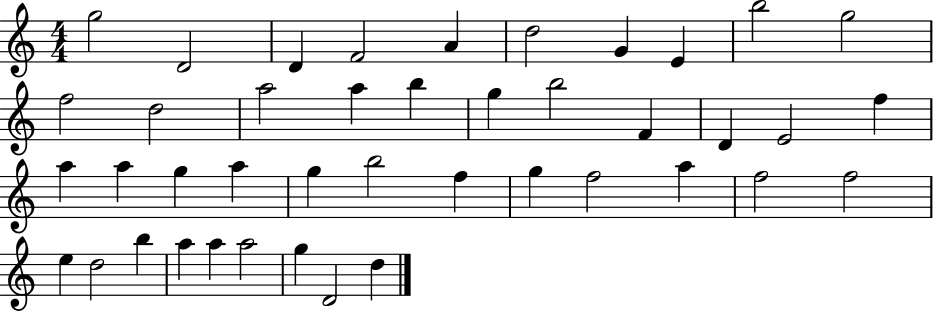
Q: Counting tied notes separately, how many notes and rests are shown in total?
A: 42